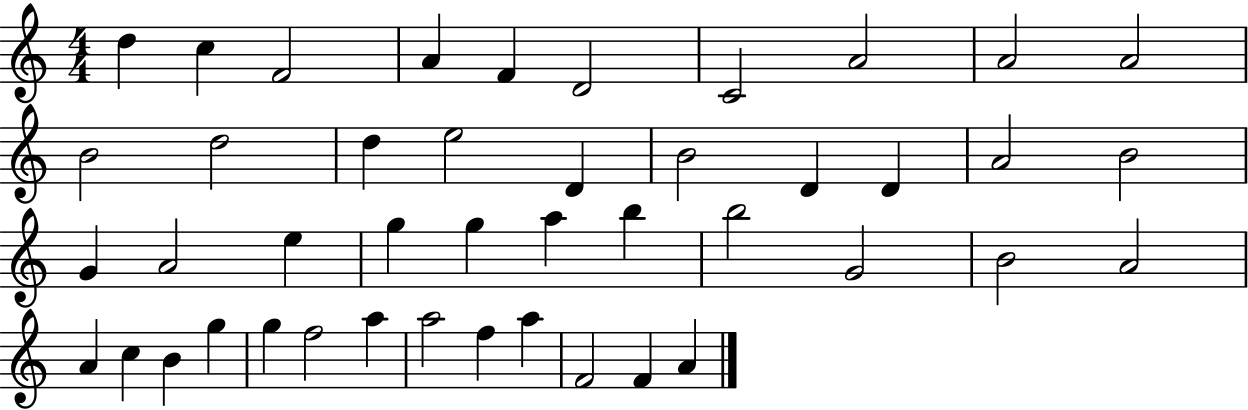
D5/q C5/q F4/h A4/q F4/q D4/h C4/h A4/h A4/h A4/h B4/h D5/h D5/q E5/h D4/q B4/h D4/q D4/q A4/h B4/h G4/q A4/h E5/q G5/q G5/q A5/q B5/q B5/h G4/h B4/h A4/h A4/q C5/q B4/q G5/q G5/q F5/h A5/q A5/h F5/q A5/q F4/h F4/q A4/q